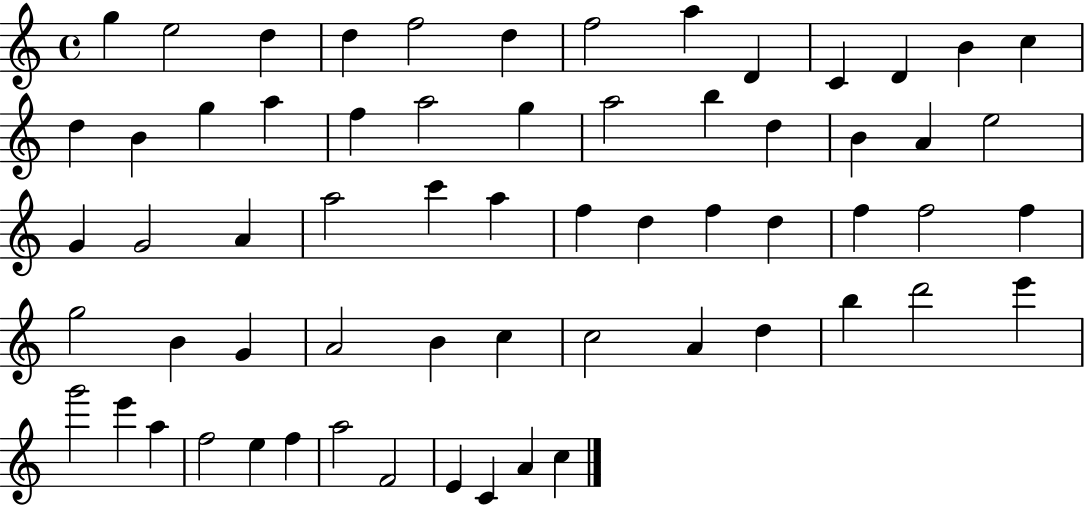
X:1
T:
M:C
L:1/8
K:C
g2 e4 d2 | d2 f4 d2 | f4 a2 D2 | C2 D2 B2 c2 |
d2 B2 g2 a2 | f2 a4 g2 | a4 b2 d2 | B2 A2 e4 |
G2 G4 A2 | a4 c'2 a2 | f2 d2 f2 d2 | f2 f4 f2 |
g4 B2 G2 | A4 B2 c2 | c4 A2 d2 | b2 d'4 e'2 |
g'4 e'2 a2 | f4 e2 f2 | a4 F4 | E2 C2 A2 c2 |]